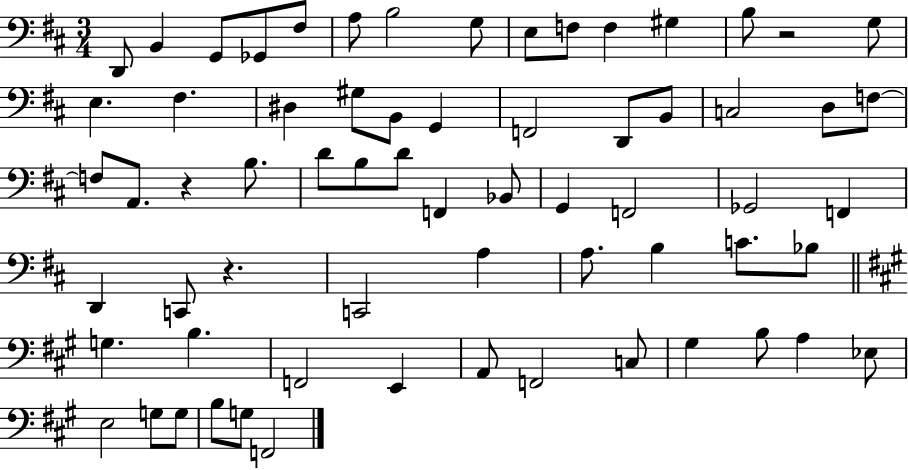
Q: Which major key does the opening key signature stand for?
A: D major